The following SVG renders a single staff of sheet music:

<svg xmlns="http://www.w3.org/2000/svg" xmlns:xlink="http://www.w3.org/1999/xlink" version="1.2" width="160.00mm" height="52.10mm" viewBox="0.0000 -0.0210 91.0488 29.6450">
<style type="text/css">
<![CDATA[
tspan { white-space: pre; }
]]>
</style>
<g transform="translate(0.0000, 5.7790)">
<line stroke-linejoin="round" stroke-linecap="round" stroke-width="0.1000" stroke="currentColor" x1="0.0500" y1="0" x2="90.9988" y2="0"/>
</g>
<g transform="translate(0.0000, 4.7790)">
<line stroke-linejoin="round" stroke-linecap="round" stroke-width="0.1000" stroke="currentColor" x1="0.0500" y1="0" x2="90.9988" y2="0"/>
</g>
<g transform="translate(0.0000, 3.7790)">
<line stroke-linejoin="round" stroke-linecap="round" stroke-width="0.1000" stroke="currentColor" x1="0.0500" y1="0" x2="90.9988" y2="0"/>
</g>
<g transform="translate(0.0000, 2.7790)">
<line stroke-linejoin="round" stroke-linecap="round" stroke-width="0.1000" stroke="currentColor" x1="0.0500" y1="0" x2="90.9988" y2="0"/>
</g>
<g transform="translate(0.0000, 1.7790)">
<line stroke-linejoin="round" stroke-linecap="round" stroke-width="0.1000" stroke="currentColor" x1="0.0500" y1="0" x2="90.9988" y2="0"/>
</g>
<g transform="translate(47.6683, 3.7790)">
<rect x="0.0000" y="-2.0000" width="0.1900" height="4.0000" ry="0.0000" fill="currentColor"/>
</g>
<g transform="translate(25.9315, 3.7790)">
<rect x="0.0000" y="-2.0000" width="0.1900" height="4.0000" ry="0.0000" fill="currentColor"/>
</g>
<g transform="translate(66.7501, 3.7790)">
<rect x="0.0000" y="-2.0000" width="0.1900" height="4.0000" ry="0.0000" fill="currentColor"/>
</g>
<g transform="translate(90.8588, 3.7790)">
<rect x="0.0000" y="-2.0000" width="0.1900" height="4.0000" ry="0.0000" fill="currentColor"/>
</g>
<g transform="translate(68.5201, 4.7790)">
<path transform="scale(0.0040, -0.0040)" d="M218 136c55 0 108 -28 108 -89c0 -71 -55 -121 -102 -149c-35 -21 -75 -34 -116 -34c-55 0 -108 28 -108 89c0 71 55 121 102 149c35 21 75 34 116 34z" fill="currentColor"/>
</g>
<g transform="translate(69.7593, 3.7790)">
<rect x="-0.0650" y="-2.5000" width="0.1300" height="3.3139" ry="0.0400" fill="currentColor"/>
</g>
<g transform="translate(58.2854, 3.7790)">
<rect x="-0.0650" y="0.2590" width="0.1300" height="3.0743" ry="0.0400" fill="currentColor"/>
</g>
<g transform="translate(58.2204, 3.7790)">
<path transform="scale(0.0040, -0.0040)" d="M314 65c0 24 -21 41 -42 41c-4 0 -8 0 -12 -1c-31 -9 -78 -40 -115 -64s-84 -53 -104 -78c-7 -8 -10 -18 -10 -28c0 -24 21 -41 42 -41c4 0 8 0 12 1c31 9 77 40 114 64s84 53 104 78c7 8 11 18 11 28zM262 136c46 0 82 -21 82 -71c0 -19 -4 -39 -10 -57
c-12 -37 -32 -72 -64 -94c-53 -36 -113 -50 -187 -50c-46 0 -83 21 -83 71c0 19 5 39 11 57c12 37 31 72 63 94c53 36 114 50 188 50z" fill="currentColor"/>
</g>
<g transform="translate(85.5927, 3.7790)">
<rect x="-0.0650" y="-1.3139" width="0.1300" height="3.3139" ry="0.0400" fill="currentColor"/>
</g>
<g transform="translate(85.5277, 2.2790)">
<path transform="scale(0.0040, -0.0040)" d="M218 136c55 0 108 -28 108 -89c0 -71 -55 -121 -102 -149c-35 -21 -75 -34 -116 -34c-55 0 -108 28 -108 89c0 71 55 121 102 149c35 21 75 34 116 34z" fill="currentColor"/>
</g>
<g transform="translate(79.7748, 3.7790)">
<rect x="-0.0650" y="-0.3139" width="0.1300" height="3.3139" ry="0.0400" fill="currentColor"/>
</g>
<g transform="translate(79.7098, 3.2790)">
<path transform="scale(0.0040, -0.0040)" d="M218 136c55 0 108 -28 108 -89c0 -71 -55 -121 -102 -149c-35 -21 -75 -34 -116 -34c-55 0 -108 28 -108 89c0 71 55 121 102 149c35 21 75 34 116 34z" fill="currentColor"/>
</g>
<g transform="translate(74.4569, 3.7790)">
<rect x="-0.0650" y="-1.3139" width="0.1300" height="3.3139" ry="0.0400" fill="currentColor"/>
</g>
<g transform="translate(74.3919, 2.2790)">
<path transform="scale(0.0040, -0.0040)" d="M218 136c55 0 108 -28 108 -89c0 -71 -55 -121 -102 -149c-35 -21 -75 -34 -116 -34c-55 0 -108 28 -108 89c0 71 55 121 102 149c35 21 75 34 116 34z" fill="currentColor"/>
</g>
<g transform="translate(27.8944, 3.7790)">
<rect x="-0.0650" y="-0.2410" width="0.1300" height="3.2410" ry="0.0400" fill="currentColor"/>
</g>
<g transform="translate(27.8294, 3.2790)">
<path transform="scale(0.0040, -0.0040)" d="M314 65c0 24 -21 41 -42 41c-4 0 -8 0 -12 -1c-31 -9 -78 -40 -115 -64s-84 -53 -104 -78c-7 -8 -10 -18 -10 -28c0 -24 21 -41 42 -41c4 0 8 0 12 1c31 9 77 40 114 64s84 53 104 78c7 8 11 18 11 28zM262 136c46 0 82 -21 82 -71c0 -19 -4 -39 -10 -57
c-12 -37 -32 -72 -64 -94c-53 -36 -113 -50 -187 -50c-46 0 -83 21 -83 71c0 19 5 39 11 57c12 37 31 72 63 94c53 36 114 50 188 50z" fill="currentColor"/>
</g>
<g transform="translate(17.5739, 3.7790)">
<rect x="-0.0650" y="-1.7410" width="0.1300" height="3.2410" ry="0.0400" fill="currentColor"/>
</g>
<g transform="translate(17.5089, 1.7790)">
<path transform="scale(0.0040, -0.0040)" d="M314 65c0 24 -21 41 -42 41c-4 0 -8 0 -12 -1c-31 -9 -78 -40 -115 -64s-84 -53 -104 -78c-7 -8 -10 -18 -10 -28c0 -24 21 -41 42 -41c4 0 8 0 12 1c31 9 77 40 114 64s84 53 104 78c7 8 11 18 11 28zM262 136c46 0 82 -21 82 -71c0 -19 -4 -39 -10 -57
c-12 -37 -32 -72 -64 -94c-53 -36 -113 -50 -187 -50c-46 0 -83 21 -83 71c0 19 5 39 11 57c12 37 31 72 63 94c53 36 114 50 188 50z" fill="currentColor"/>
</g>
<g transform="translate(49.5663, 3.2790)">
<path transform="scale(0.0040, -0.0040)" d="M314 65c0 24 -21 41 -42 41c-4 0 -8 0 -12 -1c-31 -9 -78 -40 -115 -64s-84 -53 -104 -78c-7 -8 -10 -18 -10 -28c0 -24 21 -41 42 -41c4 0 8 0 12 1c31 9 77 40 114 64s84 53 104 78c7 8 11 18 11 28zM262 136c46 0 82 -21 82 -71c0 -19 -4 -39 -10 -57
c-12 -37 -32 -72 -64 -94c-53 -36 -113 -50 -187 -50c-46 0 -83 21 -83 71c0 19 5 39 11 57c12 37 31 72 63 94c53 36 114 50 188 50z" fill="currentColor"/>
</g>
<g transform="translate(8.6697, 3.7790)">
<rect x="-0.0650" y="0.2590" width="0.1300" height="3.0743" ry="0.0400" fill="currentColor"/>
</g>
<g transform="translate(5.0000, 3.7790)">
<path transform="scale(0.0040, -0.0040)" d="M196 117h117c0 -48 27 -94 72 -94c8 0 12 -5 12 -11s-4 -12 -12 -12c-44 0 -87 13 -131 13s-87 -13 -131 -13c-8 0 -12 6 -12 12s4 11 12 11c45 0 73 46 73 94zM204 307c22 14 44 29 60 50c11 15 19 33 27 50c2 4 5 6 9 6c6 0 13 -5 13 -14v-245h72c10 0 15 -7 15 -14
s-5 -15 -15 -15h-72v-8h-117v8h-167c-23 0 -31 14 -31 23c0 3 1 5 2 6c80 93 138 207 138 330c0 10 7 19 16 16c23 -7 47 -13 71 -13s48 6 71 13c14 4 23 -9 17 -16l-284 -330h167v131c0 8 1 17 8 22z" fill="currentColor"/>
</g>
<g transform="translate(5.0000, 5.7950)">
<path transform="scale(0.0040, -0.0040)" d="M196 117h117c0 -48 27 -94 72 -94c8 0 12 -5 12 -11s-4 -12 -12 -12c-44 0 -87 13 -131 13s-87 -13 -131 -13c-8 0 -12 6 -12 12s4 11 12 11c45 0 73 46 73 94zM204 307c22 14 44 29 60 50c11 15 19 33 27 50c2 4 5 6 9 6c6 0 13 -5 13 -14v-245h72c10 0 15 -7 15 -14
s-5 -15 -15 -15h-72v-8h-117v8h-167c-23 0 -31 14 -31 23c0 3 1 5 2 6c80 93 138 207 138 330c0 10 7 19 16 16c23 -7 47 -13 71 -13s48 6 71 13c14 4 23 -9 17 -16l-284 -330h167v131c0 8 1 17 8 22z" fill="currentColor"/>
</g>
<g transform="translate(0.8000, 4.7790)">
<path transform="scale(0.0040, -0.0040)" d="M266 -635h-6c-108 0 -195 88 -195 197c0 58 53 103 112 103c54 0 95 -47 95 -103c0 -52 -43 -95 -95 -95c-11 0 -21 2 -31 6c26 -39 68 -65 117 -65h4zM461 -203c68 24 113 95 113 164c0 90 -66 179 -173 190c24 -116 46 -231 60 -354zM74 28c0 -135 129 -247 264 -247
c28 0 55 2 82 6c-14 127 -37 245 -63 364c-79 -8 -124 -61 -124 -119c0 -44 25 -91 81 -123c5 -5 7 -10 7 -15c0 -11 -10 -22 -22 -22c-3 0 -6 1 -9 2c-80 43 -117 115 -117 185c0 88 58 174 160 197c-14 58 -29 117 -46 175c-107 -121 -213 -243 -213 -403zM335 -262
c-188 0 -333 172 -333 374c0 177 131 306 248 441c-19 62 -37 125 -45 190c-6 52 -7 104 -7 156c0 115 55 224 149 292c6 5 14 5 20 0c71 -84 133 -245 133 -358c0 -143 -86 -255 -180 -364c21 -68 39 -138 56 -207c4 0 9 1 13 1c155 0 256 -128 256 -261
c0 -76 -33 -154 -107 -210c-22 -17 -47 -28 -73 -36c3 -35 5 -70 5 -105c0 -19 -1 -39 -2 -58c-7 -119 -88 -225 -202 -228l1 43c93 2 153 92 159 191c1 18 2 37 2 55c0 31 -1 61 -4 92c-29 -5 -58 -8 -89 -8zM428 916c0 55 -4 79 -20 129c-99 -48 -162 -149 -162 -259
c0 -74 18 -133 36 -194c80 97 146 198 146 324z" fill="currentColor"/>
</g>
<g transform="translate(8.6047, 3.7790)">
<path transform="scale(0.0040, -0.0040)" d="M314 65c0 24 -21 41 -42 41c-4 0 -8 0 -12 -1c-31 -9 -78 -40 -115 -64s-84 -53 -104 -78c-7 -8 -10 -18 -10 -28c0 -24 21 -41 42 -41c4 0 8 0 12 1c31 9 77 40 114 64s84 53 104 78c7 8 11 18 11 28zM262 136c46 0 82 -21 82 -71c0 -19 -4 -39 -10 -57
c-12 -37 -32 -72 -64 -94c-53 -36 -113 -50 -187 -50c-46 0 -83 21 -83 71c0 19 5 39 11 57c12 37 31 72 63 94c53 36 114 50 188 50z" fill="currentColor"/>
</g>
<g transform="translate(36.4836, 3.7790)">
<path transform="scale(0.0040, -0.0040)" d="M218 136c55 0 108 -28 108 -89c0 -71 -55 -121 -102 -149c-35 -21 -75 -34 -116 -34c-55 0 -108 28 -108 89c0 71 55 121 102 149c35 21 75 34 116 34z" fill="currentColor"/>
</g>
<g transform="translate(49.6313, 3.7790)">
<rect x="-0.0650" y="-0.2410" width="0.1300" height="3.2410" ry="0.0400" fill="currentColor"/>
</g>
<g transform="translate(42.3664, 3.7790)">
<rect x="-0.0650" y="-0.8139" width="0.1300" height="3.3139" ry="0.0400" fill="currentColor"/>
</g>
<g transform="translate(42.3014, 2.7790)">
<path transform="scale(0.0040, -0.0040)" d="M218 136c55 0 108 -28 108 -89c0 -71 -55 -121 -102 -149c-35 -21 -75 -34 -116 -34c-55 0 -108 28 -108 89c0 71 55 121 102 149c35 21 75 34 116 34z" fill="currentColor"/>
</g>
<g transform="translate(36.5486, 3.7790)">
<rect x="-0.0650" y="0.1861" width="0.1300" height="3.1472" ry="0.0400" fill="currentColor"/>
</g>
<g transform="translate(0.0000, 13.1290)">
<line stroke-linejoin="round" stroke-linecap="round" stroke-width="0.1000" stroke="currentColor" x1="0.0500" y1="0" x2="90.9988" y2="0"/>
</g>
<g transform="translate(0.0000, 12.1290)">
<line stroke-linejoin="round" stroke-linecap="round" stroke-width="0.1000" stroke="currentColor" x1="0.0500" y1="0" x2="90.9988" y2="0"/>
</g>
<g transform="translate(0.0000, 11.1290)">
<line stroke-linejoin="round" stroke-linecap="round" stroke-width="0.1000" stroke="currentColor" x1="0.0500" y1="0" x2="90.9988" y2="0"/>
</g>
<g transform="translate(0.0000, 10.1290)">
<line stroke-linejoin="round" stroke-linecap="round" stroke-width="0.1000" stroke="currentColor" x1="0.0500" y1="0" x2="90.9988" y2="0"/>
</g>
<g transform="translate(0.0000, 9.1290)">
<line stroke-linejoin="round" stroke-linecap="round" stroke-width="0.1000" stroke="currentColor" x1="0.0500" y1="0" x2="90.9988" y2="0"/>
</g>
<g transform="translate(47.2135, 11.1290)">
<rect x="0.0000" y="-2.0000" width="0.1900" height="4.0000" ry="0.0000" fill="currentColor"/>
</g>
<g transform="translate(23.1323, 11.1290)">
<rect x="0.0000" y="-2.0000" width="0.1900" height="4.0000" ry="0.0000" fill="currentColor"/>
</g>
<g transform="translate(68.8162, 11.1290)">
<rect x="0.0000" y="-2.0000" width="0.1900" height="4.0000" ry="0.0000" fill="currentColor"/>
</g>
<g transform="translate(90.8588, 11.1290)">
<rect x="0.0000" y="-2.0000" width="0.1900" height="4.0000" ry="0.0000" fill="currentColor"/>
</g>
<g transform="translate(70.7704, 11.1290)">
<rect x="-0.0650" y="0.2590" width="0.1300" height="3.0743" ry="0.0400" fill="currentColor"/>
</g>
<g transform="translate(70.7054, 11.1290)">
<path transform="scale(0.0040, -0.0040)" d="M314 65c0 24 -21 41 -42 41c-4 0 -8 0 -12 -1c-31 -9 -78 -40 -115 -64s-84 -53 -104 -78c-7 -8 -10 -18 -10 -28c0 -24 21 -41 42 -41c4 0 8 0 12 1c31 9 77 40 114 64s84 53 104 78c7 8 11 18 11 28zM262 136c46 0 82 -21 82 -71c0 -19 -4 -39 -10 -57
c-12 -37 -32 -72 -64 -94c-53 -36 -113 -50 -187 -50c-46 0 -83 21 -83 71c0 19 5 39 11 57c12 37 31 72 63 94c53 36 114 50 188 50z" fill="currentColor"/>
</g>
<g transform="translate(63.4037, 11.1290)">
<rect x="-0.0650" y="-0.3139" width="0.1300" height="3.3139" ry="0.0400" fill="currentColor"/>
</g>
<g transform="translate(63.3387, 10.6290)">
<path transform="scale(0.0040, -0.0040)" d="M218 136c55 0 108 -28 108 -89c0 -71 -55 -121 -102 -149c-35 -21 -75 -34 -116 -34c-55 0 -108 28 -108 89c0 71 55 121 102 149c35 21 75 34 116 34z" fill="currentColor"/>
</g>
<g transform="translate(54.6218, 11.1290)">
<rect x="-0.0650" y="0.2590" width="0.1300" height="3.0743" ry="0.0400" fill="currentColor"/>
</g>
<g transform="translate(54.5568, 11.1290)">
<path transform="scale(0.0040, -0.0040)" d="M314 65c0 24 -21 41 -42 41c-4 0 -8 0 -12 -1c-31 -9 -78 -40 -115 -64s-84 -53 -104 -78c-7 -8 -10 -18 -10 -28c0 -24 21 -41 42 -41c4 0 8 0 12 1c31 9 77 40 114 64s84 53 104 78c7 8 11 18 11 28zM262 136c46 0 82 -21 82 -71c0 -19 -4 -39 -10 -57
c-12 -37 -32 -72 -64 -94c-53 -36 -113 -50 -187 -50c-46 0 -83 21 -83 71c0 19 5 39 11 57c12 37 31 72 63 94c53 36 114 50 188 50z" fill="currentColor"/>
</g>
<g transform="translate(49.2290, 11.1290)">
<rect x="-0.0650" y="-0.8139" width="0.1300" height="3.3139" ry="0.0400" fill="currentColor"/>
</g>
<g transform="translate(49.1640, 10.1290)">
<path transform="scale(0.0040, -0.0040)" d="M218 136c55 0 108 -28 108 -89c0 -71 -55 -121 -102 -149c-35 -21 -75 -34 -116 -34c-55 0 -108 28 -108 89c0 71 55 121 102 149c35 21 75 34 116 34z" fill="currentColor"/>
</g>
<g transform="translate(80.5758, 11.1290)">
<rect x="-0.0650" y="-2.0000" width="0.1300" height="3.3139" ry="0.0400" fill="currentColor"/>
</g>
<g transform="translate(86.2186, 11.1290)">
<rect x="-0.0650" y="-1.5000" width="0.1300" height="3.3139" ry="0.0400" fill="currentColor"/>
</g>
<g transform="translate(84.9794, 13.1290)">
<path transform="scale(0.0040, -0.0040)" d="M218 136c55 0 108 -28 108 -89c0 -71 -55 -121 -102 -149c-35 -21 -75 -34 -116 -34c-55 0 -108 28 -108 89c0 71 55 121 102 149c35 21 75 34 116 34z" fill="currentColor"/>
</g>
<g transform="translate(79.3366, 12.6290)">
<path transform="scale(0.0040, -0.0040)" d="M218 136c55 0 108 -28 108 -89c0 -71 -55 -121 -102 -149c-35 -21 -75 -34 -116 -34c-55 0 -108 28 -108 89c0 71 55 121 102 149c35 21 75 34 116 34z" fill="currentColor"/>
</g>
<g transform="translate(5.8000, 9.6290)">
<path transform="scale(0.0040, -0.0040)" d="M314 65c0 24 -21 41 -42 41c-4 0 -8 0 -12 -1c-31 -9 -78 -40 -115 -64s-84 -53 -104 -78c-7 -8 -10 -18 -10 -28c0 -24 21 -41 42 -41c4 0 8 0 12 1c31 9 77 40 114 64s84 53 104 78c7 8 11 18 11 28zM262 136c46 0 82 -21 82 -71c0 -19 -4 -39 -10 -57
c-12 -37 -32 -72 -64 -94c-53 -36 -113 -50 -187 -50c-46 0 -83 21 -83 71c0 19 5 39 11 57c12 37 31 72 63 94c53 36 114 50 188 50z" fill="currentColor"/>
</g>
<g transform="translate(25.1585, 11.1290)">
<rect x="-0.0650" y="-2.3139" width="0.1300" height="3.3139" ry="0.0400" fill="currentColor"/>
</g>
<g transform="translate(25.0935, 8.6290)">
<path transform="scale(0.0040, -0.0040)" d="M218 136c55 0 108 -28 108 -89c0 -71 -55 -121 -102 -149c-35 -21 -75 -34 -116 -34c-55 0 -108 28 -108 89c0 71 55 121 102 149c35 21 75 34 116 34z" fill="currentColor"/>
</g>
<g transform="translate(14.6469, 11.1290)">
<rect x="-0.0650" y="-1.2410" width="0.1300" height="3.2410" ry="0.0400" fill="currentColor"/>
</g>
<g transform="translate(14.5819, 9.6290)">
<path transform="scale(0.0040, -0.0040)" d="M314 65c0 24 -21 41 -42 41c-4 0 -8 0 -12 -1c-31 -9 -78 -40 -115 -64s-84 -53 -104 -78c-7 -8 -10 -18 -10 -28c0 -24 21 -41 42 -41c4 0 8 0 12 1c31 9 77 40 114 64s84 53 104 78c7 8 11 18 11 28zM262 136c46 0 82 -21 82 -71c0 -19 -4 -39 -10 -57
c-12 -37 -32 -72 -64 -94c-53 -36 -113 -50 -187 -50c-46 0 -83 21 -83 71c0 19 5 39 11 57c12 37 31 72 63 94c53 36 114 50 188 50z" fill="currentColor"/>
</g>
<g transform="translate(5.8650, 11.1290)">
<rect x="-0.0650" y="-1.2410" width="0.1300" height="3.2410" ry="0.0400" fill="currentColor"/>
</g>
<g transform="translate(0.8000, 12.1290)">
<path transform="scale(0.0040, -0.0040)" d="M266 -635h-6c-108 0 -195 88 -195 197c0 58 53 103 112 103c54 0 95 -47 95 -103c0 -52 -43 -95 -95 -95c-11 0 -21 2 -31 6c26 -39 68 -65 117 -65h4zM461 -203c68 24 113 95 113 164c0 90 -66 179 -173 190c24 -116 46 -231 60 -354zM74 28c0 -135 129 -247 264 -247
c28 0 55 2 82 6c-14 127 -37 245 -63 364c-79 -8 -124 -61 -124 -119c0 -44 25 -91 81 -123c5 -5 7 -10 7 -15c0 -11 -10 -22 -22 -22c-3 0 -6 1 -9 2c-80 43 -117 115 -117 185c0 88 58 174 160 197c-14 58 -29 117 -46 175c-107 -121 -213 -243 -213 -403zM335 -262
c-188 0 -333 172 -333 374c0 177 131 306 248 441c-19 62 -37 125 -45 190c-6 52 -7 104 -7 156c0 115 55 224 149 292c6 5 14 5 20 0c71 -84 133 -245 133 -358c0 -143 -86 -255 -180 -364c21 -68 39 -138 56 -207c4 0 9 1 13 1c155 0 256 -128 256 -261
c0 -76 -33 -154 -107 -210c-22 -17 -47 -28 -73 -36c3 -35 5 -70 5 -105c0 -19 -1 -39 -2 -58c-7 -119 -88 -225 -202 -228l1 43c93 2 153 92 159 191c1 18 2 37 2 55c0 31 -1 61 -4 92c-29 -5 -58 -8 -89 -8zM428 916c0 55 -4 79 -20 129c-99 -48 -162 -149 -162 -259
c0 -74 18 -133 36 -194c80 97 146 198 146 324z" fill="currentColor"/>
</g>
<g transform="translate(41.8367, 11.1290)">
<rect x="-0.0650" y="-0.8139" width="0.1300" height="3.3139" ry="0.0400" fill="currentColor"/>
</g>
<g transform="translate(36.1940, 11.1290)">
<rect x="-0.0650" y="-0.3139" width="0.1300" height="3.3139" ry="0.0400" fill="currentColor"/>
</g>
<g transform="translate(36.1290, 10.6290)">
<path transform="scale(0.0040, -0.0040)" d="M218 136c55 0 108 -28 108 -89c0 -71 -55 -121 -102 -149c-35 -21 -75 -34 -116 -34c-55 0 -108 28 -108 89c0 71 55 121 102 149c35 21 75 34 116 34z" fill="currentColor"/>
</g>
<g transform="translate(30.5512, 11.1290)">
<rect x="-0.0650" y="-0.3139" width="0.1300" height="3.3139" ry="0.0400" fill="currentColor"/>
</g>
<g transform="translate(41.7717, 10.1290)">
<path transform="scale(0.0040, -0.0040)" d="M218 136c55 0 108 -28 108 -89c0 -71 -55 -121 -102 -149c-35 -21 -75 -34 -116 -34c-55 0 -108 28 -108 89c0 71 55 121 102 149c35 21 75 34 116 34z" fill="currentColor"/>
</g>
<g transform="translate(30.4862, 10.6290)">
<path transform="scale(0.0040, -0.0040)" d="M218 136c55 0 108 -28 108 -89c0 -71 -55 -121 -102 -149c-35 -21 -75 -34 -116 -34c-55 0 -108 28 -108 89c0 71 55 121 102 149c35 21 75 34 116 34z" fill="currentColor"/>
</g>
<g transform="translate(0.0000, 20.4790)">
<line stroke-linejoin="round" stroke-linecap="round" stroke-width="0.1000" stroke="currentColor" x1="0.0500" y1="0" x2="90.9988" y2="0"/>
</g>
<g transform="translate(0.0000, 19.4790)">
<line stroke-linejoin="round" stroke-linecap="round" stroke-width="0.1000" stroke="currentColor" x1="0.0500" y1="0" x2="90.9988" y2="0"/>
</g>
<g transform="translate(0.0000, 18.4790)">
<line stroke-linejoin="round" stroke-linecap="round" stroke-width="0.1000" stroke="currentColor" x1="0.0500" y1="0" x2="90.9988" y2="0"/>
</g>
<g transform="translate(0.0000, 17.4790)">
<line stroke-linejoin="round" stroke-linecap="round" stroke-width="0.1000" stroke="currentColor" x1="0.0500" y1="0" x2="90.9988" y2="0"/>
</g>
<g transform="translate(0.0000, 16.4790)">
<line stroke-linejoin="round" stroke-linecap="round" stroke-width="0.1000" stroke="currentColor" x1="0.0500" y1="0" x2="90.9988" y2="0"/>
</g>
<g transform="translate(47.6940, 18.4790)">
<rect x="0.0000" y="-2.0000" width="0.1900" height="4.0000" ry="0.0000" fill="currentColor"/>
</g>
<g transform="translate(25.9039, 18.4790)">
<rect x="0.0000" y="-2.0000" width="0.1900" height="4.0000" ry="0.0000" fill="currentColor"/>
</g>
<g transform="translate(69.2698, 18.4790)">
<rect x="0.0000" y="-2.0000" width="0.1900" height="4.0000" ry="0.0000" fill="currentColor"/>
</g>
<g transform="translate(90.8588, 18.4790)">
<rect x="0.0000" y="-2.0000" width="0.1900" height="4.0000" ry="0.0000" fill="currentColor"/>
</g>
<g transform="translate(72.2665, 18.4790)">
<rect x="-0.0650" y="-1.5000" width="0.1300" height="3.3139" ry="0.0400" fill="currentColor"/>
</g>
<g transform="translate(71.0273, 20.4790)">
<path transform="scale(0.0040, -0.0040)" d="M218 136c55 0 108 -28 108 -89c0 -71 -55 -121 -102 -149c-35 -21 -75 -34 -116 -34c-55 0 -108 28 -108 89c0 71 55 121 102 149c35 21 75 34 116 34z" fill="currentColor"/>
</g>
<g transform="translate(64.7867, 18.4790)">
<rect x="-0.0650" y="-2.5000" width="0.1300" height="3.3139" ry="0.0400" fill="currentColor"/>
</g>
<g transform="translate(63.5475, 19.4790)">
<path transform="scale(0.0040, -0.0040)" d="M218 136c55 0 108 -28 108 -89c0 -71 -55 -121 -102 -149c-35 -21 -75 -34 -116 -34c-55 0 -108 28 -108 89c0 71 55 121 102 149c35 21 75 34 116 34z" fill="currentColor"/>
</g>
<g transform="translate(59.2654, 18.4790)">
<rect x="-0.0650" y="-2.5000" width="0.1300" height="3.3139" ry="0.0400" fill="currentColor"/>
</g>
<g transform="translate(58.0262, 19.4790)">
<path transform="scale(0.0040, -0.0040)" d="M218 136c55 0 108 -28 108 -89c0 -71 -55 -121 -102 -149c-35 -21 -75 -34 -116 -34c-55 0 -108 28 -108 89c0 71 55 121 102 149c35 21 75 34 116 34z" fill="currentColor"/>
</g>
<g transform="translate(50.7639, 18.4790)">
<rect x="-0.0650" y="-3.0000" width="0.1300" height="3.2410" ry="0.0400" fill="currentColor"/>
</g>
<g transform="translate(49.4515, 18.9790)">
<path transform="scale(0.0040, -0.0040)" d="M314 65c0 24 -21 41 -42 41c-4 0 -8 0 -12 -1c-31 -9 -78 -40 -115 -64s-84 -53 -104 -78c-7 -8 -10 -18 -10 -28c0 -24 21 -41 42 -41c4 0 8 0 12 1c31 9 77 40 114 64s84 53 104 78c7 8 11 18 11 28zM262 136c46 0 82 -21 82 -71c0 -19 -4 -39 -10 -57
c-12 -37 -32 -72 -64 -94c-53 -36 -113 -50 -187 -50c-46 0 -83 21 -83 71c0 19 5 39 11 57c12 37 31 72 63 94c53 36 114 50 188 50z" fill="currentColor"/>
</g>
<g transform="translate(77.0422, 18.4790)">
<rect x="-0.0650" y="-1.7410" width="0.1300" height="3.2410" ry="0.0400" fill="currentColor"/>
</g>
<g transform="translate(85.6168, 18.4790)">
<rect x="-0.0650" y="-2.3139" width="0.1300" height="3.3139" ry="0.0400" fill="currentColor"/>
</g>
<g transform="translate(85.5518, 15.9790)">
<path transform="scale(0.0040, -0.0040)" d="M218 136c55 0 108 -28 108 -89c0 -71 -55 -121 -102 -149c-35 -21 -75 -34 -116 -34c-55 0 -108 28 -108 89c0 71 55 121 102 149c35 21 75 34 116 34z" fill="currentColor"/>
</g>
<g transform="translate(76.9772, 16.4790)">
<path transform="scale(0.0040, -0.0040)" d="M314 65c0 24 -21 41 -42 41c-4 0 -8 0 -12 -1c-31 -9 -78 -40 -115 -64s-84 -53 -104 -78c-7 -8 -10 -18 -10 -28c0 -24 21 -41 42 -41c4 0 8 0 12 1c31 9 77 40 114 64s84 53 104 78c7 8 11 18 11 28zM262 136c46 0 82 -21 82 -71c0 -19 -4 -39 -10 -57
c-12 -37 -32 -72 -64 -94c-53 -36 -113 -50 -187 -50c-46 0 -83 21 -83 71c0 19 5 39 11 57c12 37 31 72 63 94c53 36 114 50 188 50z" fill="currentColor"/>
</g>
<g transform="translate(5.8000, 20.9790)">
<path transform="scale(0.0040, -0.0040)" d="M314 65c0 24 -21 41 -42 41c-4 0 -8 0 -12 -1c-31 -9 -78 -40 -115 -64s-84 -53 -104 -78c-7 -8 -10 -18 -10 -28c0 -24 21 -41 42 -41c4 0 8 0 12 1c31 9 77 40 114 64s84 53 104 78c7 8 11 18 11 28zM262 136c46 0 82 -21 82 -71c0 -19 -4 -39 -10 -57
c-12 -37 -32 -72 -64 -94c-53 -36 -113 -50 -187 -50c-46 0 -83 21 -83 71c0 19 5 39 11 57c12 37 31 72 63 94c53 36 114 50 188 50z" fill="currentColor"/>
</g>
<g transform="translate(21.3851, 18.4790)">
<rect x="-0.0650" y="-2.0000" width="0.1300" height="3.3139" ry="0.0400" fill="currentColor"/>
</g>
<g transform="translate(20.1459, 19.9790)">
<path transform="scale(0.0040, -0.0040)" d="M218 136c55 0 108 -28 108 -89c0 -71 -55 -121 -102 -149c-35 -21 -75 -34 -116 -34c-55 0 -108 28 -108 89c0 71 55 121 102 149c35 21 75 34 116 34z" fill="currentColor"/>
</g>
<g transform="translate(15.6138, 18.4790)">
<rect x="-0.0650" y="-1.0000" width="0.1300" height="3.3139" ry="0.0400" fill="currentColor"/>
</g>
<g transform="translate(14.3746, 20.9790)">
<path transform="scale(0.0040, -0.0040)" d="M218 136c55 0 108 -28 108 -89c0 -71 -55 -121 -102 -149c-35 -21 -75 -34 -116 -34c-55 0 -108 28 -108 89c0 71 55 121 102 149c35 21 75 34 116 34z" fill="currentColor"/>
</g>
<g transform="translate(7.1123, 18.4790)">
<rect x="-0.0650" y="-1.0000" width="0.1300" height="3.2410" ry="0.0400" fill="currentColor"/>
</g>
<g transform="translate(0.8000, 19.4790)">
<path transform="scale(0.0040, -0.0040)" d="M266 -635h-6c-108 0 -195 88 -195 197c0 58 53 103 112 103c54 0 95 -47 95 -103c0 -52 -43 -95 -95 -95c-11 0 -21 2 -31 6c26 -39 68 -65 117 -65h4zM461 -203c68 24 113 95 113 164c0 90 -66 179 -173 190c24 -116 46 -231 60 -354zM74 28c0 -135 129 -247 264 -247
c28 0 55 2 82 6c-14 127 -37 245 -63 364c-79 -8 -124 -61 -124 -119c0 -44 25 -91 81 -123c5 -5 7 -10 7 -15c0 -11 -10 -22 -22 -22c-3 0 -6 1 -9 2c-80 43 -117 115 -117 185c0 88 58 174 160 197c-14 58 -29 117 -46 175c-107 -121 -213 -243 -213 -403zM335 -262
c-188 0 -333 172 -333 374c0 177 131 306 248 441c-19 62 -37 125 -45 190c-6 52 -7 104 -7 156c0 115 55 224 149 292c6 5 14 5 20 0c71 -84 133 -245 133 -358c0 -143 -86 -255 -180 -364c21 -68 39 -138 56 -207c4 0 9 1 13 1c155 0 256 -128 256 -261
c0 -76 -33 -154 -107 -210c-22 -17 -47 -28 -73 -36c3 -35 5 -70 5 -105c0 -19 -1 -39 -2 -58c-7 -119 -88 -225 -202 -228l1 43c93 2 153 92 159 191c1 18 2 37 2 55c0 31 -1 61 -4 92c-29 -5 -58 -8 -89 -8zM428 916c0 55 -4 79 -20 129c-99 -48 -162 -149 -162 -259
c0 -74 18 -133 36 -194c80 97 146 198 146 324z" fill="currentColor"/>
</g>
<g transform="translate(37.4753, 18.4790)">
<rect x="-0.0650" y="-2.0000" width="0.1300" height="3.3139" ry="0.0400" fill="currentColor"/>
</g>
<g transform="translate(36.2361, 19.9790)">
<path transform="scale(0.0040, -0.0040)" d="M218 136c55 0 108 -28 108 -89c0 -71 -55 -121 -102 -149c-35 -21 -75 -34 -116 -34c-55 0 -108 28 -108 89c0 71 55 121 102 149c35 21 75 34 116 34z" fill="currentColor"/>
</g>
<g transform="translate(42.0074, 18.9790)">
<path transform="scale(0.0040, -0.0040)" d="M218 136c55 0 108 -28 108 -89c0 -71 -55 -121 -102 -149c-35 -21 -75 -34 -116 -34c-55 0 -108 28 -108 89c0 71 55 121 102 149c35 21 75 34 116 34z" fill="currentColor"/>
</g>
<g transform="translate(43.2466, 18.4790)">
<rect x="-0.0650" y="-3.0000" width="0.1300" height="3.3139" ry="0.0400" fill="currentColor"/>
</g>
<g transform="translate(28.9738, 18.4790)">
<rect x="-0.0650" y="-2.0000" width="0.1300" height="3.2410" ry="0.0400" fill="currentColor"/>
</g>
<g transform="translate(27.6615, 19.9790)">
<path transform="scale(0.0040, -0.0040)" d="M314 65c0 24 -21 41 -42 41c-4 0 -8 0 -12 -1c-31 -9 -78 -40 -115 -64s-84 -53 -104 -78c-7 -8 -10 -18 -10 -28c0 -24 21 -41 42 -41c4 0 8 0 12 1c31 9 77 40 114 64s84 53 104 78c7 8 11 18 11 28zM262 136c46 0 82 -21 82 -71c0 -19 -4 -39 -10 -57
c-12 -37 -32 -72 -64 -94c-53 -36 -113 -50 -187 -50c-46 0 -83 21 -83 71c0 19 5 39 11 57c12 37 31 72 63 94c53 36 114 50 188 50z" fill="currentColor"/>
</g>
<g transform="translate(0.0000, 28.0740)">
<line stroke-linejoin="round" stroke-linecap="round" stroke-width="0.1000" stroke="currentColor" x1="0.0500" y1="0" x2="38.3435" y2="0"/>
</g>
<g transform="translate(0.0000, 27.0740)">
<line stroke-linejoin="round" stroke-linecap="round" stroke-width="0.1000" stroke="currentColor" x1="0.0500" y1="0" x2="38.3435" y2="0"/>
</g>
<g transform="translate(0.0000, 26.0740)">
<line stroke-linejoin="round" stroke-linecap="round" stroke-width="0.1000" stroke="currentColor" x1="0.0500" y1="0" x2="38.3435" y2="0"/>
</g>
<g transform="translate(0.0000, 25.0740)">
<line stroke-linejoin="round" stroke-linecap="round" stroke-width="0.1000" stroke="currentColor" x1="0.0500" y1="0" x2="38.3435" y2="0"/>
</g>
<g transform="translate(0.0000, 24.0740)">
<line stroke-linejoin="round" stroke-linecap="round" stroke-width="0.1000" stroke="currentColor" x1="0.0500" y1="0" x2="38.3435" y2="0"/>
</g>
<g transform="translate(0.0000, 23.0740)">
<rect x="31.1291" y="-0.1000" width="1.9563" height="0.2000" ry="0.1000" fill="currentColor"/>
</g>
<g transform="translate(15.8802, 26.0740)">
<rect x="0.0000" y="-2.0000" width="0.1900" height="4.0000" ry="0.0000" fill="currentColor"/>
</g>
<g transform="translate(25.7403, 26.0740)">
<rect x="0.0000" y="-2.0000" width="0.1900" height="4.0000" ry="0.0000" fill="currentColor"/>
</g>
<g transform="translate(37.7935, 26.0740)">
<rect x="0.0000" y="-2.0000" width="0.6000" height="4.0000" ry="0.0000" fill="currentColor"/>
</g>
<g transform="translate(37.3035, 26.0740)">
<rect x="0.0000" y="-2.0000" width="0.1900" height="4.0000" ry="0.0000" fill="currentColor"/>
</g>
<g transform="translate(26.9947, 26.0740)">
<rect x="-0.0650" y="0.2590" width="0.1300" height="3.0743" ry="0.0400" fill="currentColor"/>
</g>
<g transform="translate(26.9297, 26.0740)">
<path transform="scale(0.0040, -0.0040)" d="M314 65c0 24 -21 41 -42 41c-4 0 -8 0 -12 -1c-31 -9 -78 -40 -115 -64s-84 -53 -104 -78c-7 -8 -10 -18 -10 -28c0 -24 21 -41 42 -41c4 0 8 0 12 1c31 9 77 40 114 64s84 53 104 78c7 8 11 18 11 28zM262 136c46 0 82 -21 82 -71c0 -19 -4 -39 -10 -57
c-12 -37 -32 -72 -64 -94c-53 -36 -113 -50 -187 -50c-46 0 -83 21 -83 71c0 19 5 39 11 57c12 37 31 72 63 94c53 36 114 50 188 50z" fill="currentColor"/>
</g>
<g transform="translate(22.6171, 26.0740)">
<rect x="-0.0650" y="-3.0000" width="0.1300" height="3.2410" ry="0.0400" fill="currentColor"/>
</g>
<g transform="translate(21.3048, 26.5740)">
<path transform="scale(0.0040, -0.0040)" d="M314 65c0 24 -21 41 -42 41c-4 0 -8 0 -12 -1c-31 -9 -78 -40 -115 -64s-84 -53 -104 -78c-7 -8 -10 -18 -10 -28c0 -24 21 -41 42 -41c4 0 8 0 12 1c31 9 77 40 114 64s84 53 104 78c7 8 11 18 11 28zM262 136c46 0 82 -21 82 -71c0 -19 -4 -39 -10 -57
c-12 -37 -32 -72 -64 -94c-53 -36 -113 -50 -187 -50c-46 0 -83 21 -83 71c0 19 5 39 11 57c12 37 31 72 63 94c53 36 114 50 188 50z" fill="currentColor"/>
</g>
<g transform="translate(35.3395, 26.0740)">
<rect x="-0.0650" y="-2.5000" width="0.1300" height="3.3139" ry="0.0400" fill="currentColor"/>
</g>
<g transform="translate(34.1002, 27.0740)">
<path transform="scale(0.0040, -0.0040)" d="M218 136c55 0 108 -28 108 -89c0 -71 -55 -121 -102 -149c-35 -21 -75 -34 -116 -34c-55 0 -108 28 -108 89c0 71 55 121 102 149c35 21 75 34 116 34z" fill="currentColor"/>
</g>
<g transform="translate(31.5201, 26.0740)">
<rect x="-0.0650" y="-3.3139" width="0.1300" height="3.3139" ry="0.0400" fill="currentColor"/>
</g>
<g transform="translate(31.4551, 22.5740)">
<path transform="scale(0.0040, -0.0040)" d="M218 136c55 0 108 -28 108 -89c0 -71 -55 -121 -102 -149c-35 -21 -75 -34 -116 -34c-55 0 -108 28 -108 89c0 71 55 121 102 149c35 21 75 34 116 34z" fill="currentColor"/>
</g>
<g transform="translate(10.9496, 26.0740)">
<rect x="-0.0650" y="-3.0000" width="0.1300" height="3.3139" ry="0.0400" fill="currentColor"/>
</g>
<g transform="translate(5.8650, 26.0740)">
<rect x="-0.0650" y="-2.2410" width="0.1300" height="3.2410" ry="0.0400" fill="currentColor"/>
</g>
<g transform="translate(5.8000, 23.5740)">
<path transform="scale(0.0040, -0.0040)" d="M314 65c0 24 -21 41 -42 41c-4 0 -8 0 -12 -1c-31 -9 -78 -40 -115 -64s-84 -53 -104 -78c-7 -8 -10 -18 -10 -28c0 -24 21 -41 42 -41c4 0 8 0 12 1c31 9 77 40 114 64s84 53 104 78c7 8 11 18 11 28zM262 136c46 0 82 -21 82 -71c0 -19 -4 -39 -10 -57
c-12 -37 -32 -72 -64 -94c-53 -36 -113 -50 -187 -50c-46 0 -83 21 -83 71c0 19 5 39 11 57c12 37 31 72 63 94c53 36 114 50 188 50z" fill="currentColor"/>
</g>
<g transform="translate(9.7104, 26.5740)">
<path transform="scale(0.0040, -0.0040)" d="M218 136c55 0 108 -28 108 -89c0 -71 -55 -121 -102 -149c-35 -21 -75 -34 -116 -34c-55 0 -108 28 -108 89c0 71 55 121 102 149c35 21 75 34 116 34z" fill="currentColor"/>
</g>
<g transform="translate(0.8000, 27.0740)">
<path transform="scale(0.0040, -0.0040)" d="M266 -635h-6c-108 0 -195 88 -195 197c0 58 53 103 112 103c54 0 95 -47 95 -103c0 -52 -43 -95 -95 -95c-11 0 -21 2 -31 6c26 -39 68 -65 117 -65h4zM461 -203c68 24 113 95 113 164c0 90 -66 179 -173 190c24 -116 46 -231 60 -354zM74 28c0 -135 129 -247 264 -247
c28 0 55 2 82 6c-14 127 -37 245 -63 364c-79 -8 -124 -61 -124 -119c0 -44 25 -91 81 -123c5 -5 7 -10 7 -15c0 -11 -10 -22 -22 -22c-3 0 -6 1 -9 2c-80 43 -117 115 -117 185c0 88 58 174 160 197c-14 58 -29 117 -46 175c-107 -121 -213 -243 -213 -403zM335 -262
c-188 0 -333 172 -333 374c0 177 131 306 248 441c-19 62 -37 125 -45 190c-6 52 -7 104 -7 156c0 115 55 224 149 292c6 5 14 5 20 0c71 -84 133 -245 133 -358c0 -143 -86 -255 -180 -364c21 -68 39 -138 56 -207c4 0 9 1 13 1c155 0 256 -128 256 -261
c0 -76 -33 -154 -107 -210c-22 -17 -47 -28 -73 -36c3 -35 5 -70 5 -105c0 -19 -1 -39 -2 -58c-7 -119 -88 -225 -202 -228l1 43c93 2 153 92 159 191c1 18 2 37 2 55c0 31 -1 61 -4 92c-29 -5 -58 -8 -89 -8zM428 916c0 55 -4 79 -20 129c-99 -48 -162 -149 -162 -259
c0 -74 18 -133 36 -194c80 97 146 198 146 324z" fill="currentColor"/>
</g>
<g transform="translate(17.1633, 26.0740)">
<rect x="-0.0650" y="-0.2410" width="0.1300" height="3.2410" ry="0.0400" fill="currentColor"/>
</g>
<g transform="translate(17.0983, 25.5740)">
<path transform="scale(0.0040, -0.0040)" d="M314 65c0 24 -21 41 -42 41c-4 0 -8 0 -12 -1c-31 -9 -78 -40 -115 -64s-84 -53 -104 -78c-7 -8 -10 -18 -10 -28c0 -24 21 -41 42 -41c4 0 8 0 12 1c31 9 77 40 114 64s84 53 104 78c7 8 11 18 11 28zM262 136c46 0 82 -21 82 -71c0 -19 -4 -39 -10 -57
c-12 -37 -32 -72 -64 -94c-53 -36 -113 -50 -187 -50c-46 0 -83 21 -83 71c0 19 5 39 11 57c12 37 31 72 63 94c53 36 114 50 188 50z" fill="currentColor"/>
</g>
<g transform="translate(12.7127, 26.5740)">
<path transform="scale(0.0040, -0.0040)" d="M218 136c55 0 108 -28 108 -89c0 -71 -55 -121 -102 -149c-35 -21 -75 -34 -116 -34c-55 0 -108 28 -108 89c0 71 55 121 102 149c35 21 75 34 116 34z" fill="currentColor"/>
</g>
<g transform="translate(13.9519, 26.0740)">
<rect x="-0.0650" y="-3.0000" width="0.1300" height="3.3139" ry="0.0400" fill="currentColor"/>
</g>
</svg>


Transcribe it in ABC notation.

X:1
T:
M:4/4
L:1/8
K:C
B4 f4 | c4 B2 d2 | c4 B4 | G2 e2 c2 e2 |
e4 e4 | g2 c2 c2 d2 | d2 B4 c2 | B4 F2 E2 |
D4 D2 F2 | F4 F2 A2 | A4 G2 G2 | E2 f4 g2 |
g4 A2 A2 | c4 A4 | B4 b2 G2 |]